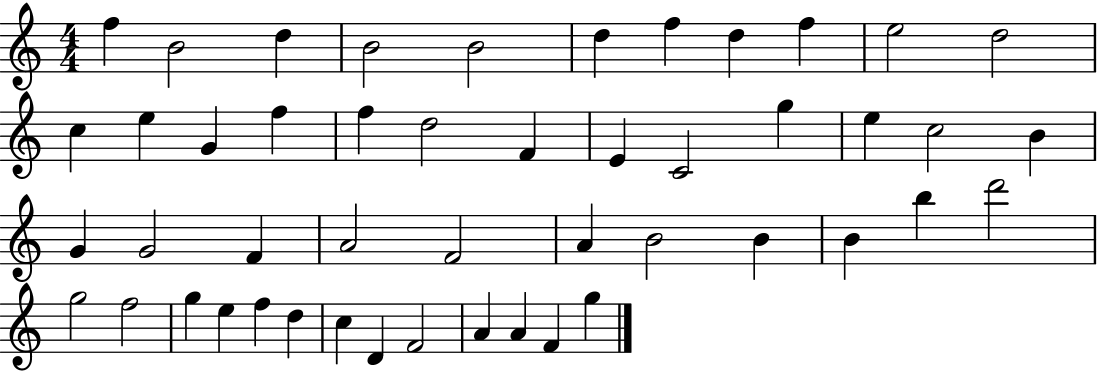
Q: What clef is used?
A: treble